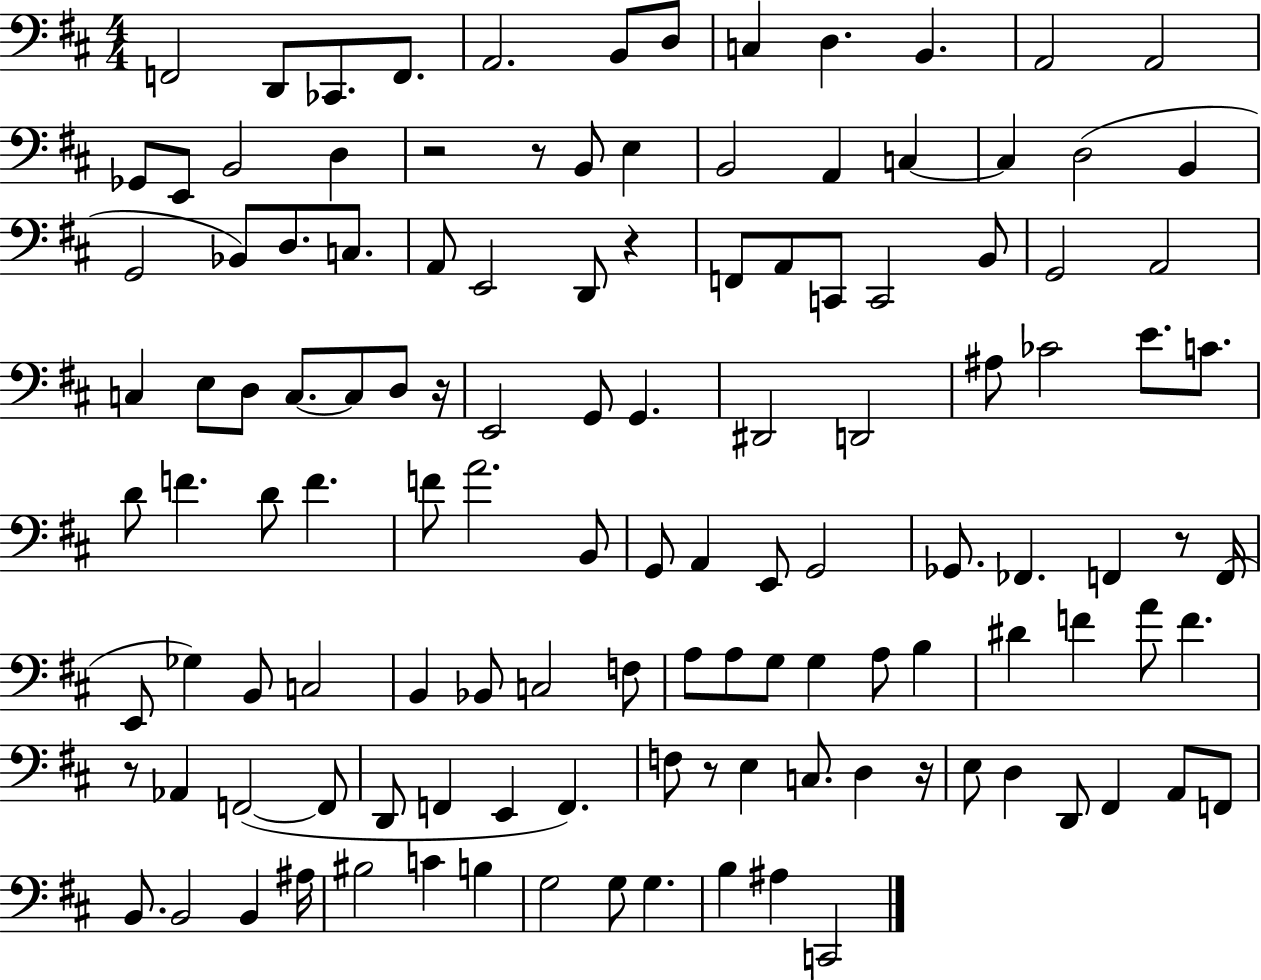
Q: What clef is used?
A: bass